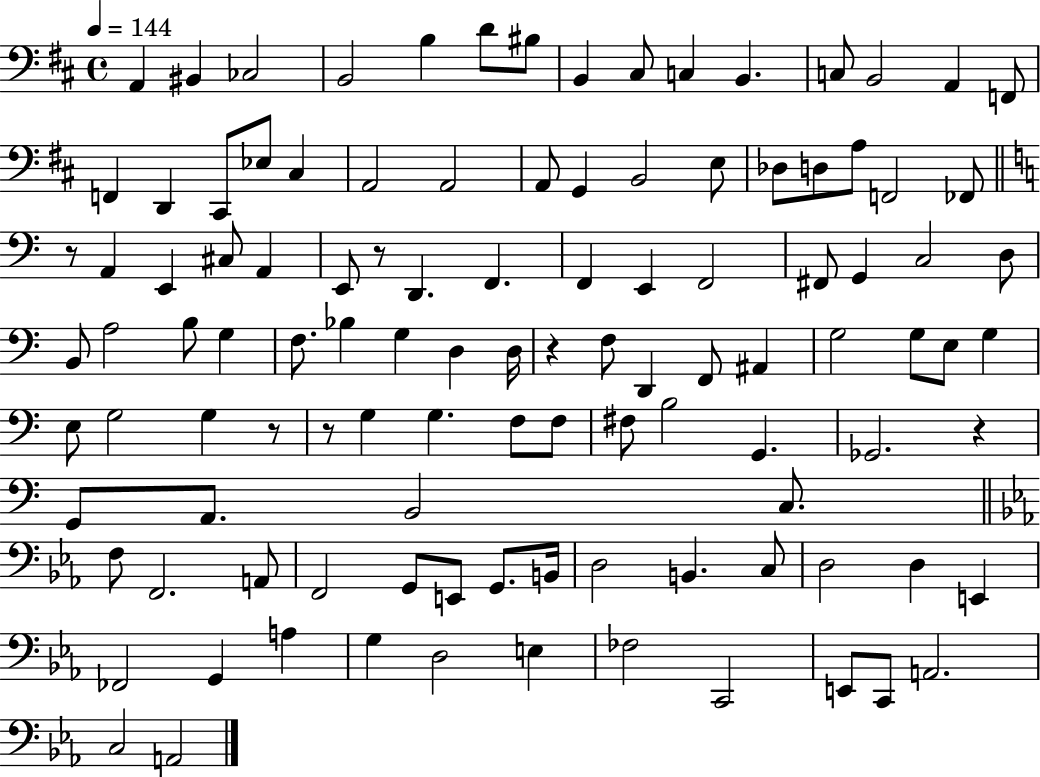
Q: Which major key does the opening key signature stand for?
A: D major